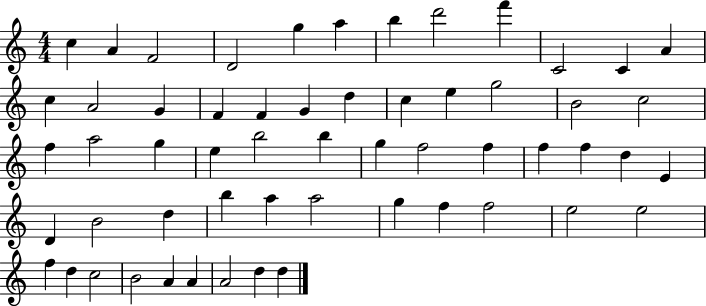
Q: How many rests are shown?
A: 0